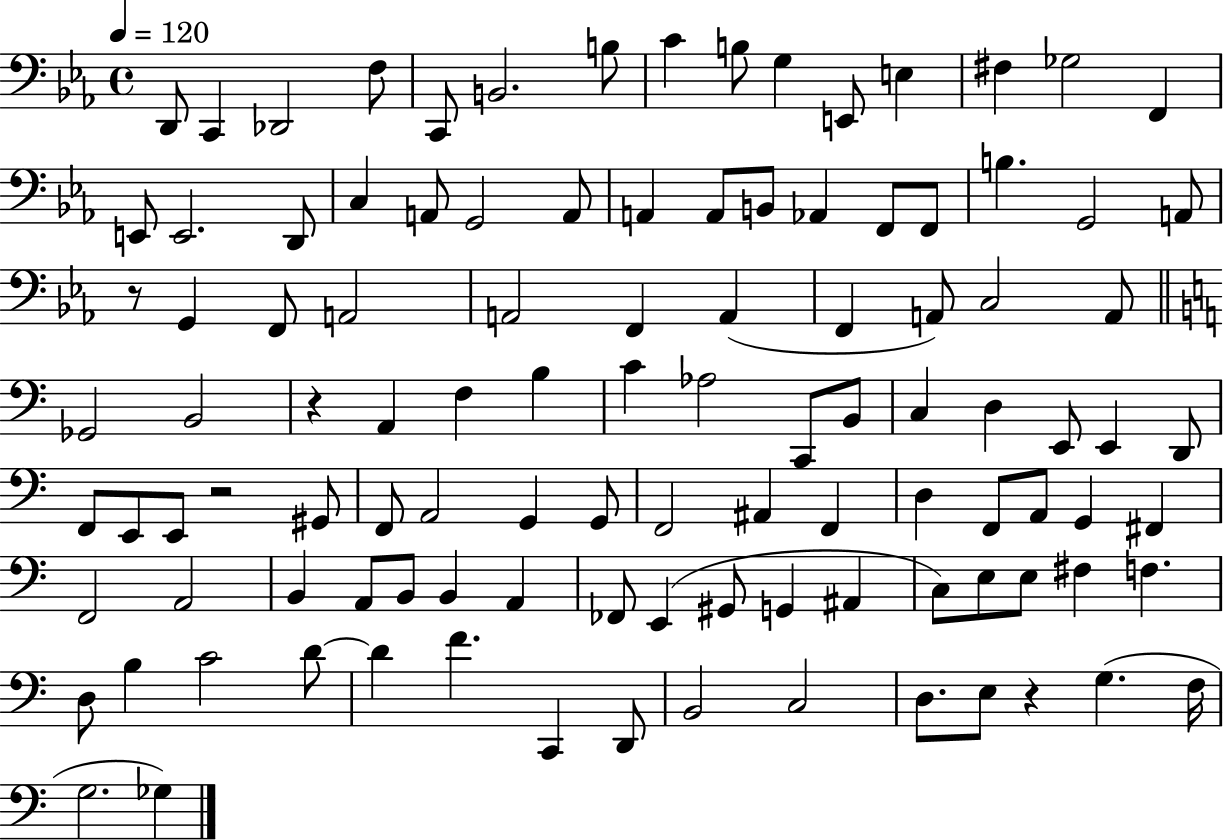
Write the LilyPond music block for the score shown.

{
  \clef bass
  \time 4/4
  \defaultTimeSignature
  \key ees \major
  \tempo 4 = 120
  d,8 c,4 des,2 f8 | c,8 b,2. b8 | c'4 b8 g4 e,8 e4 | fis4 ges2 f,4 | \break e,8 e,2. d,8 | c4 a,8 g,2 a,8 | a,4 a,8 b,8 aes,4 f,8 f,8 | b4. g,2 a,8 | \break r8 g,4 f,8 a,2 | a,2 f,4 a,4( | f,4 a,8) c2 a,8 | \bar "||" \break \key c \major ges,2 b,2 | r4 a,4 f4 b4 | c'4 aes2 c,8 b,8 | c4 d4 e,8 e,4 d,8 | \break f,8 e,8 e,8 r2 gis,8 | f,8 a,2 g,4 g,8 | f,2 ais,4 f,4 | d4 f,8 a,8 g,4 fis,4 | \break f,2 a,2 | b,4 a,8 b,8 b,4 a,4 | fes,8 e,4( gis,8 g,4 ais,4 | c8) e8 e8 fis4 f4. | \break d8 b4 c'2 d'8~ | d'4 f'4. c,4 d,8 | b,2 c2 | d8. e8 r4 g4.( f16 | \break g2. ges4) | \bar "|."
}